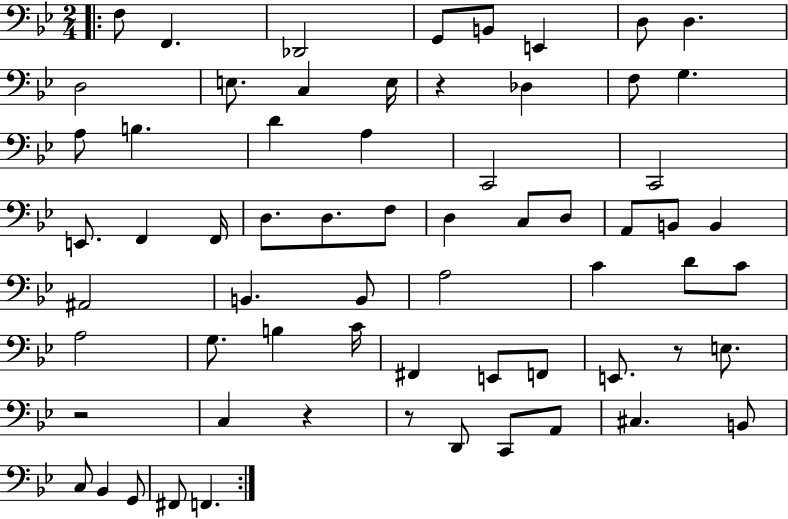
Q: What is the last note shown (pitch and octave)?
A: F2